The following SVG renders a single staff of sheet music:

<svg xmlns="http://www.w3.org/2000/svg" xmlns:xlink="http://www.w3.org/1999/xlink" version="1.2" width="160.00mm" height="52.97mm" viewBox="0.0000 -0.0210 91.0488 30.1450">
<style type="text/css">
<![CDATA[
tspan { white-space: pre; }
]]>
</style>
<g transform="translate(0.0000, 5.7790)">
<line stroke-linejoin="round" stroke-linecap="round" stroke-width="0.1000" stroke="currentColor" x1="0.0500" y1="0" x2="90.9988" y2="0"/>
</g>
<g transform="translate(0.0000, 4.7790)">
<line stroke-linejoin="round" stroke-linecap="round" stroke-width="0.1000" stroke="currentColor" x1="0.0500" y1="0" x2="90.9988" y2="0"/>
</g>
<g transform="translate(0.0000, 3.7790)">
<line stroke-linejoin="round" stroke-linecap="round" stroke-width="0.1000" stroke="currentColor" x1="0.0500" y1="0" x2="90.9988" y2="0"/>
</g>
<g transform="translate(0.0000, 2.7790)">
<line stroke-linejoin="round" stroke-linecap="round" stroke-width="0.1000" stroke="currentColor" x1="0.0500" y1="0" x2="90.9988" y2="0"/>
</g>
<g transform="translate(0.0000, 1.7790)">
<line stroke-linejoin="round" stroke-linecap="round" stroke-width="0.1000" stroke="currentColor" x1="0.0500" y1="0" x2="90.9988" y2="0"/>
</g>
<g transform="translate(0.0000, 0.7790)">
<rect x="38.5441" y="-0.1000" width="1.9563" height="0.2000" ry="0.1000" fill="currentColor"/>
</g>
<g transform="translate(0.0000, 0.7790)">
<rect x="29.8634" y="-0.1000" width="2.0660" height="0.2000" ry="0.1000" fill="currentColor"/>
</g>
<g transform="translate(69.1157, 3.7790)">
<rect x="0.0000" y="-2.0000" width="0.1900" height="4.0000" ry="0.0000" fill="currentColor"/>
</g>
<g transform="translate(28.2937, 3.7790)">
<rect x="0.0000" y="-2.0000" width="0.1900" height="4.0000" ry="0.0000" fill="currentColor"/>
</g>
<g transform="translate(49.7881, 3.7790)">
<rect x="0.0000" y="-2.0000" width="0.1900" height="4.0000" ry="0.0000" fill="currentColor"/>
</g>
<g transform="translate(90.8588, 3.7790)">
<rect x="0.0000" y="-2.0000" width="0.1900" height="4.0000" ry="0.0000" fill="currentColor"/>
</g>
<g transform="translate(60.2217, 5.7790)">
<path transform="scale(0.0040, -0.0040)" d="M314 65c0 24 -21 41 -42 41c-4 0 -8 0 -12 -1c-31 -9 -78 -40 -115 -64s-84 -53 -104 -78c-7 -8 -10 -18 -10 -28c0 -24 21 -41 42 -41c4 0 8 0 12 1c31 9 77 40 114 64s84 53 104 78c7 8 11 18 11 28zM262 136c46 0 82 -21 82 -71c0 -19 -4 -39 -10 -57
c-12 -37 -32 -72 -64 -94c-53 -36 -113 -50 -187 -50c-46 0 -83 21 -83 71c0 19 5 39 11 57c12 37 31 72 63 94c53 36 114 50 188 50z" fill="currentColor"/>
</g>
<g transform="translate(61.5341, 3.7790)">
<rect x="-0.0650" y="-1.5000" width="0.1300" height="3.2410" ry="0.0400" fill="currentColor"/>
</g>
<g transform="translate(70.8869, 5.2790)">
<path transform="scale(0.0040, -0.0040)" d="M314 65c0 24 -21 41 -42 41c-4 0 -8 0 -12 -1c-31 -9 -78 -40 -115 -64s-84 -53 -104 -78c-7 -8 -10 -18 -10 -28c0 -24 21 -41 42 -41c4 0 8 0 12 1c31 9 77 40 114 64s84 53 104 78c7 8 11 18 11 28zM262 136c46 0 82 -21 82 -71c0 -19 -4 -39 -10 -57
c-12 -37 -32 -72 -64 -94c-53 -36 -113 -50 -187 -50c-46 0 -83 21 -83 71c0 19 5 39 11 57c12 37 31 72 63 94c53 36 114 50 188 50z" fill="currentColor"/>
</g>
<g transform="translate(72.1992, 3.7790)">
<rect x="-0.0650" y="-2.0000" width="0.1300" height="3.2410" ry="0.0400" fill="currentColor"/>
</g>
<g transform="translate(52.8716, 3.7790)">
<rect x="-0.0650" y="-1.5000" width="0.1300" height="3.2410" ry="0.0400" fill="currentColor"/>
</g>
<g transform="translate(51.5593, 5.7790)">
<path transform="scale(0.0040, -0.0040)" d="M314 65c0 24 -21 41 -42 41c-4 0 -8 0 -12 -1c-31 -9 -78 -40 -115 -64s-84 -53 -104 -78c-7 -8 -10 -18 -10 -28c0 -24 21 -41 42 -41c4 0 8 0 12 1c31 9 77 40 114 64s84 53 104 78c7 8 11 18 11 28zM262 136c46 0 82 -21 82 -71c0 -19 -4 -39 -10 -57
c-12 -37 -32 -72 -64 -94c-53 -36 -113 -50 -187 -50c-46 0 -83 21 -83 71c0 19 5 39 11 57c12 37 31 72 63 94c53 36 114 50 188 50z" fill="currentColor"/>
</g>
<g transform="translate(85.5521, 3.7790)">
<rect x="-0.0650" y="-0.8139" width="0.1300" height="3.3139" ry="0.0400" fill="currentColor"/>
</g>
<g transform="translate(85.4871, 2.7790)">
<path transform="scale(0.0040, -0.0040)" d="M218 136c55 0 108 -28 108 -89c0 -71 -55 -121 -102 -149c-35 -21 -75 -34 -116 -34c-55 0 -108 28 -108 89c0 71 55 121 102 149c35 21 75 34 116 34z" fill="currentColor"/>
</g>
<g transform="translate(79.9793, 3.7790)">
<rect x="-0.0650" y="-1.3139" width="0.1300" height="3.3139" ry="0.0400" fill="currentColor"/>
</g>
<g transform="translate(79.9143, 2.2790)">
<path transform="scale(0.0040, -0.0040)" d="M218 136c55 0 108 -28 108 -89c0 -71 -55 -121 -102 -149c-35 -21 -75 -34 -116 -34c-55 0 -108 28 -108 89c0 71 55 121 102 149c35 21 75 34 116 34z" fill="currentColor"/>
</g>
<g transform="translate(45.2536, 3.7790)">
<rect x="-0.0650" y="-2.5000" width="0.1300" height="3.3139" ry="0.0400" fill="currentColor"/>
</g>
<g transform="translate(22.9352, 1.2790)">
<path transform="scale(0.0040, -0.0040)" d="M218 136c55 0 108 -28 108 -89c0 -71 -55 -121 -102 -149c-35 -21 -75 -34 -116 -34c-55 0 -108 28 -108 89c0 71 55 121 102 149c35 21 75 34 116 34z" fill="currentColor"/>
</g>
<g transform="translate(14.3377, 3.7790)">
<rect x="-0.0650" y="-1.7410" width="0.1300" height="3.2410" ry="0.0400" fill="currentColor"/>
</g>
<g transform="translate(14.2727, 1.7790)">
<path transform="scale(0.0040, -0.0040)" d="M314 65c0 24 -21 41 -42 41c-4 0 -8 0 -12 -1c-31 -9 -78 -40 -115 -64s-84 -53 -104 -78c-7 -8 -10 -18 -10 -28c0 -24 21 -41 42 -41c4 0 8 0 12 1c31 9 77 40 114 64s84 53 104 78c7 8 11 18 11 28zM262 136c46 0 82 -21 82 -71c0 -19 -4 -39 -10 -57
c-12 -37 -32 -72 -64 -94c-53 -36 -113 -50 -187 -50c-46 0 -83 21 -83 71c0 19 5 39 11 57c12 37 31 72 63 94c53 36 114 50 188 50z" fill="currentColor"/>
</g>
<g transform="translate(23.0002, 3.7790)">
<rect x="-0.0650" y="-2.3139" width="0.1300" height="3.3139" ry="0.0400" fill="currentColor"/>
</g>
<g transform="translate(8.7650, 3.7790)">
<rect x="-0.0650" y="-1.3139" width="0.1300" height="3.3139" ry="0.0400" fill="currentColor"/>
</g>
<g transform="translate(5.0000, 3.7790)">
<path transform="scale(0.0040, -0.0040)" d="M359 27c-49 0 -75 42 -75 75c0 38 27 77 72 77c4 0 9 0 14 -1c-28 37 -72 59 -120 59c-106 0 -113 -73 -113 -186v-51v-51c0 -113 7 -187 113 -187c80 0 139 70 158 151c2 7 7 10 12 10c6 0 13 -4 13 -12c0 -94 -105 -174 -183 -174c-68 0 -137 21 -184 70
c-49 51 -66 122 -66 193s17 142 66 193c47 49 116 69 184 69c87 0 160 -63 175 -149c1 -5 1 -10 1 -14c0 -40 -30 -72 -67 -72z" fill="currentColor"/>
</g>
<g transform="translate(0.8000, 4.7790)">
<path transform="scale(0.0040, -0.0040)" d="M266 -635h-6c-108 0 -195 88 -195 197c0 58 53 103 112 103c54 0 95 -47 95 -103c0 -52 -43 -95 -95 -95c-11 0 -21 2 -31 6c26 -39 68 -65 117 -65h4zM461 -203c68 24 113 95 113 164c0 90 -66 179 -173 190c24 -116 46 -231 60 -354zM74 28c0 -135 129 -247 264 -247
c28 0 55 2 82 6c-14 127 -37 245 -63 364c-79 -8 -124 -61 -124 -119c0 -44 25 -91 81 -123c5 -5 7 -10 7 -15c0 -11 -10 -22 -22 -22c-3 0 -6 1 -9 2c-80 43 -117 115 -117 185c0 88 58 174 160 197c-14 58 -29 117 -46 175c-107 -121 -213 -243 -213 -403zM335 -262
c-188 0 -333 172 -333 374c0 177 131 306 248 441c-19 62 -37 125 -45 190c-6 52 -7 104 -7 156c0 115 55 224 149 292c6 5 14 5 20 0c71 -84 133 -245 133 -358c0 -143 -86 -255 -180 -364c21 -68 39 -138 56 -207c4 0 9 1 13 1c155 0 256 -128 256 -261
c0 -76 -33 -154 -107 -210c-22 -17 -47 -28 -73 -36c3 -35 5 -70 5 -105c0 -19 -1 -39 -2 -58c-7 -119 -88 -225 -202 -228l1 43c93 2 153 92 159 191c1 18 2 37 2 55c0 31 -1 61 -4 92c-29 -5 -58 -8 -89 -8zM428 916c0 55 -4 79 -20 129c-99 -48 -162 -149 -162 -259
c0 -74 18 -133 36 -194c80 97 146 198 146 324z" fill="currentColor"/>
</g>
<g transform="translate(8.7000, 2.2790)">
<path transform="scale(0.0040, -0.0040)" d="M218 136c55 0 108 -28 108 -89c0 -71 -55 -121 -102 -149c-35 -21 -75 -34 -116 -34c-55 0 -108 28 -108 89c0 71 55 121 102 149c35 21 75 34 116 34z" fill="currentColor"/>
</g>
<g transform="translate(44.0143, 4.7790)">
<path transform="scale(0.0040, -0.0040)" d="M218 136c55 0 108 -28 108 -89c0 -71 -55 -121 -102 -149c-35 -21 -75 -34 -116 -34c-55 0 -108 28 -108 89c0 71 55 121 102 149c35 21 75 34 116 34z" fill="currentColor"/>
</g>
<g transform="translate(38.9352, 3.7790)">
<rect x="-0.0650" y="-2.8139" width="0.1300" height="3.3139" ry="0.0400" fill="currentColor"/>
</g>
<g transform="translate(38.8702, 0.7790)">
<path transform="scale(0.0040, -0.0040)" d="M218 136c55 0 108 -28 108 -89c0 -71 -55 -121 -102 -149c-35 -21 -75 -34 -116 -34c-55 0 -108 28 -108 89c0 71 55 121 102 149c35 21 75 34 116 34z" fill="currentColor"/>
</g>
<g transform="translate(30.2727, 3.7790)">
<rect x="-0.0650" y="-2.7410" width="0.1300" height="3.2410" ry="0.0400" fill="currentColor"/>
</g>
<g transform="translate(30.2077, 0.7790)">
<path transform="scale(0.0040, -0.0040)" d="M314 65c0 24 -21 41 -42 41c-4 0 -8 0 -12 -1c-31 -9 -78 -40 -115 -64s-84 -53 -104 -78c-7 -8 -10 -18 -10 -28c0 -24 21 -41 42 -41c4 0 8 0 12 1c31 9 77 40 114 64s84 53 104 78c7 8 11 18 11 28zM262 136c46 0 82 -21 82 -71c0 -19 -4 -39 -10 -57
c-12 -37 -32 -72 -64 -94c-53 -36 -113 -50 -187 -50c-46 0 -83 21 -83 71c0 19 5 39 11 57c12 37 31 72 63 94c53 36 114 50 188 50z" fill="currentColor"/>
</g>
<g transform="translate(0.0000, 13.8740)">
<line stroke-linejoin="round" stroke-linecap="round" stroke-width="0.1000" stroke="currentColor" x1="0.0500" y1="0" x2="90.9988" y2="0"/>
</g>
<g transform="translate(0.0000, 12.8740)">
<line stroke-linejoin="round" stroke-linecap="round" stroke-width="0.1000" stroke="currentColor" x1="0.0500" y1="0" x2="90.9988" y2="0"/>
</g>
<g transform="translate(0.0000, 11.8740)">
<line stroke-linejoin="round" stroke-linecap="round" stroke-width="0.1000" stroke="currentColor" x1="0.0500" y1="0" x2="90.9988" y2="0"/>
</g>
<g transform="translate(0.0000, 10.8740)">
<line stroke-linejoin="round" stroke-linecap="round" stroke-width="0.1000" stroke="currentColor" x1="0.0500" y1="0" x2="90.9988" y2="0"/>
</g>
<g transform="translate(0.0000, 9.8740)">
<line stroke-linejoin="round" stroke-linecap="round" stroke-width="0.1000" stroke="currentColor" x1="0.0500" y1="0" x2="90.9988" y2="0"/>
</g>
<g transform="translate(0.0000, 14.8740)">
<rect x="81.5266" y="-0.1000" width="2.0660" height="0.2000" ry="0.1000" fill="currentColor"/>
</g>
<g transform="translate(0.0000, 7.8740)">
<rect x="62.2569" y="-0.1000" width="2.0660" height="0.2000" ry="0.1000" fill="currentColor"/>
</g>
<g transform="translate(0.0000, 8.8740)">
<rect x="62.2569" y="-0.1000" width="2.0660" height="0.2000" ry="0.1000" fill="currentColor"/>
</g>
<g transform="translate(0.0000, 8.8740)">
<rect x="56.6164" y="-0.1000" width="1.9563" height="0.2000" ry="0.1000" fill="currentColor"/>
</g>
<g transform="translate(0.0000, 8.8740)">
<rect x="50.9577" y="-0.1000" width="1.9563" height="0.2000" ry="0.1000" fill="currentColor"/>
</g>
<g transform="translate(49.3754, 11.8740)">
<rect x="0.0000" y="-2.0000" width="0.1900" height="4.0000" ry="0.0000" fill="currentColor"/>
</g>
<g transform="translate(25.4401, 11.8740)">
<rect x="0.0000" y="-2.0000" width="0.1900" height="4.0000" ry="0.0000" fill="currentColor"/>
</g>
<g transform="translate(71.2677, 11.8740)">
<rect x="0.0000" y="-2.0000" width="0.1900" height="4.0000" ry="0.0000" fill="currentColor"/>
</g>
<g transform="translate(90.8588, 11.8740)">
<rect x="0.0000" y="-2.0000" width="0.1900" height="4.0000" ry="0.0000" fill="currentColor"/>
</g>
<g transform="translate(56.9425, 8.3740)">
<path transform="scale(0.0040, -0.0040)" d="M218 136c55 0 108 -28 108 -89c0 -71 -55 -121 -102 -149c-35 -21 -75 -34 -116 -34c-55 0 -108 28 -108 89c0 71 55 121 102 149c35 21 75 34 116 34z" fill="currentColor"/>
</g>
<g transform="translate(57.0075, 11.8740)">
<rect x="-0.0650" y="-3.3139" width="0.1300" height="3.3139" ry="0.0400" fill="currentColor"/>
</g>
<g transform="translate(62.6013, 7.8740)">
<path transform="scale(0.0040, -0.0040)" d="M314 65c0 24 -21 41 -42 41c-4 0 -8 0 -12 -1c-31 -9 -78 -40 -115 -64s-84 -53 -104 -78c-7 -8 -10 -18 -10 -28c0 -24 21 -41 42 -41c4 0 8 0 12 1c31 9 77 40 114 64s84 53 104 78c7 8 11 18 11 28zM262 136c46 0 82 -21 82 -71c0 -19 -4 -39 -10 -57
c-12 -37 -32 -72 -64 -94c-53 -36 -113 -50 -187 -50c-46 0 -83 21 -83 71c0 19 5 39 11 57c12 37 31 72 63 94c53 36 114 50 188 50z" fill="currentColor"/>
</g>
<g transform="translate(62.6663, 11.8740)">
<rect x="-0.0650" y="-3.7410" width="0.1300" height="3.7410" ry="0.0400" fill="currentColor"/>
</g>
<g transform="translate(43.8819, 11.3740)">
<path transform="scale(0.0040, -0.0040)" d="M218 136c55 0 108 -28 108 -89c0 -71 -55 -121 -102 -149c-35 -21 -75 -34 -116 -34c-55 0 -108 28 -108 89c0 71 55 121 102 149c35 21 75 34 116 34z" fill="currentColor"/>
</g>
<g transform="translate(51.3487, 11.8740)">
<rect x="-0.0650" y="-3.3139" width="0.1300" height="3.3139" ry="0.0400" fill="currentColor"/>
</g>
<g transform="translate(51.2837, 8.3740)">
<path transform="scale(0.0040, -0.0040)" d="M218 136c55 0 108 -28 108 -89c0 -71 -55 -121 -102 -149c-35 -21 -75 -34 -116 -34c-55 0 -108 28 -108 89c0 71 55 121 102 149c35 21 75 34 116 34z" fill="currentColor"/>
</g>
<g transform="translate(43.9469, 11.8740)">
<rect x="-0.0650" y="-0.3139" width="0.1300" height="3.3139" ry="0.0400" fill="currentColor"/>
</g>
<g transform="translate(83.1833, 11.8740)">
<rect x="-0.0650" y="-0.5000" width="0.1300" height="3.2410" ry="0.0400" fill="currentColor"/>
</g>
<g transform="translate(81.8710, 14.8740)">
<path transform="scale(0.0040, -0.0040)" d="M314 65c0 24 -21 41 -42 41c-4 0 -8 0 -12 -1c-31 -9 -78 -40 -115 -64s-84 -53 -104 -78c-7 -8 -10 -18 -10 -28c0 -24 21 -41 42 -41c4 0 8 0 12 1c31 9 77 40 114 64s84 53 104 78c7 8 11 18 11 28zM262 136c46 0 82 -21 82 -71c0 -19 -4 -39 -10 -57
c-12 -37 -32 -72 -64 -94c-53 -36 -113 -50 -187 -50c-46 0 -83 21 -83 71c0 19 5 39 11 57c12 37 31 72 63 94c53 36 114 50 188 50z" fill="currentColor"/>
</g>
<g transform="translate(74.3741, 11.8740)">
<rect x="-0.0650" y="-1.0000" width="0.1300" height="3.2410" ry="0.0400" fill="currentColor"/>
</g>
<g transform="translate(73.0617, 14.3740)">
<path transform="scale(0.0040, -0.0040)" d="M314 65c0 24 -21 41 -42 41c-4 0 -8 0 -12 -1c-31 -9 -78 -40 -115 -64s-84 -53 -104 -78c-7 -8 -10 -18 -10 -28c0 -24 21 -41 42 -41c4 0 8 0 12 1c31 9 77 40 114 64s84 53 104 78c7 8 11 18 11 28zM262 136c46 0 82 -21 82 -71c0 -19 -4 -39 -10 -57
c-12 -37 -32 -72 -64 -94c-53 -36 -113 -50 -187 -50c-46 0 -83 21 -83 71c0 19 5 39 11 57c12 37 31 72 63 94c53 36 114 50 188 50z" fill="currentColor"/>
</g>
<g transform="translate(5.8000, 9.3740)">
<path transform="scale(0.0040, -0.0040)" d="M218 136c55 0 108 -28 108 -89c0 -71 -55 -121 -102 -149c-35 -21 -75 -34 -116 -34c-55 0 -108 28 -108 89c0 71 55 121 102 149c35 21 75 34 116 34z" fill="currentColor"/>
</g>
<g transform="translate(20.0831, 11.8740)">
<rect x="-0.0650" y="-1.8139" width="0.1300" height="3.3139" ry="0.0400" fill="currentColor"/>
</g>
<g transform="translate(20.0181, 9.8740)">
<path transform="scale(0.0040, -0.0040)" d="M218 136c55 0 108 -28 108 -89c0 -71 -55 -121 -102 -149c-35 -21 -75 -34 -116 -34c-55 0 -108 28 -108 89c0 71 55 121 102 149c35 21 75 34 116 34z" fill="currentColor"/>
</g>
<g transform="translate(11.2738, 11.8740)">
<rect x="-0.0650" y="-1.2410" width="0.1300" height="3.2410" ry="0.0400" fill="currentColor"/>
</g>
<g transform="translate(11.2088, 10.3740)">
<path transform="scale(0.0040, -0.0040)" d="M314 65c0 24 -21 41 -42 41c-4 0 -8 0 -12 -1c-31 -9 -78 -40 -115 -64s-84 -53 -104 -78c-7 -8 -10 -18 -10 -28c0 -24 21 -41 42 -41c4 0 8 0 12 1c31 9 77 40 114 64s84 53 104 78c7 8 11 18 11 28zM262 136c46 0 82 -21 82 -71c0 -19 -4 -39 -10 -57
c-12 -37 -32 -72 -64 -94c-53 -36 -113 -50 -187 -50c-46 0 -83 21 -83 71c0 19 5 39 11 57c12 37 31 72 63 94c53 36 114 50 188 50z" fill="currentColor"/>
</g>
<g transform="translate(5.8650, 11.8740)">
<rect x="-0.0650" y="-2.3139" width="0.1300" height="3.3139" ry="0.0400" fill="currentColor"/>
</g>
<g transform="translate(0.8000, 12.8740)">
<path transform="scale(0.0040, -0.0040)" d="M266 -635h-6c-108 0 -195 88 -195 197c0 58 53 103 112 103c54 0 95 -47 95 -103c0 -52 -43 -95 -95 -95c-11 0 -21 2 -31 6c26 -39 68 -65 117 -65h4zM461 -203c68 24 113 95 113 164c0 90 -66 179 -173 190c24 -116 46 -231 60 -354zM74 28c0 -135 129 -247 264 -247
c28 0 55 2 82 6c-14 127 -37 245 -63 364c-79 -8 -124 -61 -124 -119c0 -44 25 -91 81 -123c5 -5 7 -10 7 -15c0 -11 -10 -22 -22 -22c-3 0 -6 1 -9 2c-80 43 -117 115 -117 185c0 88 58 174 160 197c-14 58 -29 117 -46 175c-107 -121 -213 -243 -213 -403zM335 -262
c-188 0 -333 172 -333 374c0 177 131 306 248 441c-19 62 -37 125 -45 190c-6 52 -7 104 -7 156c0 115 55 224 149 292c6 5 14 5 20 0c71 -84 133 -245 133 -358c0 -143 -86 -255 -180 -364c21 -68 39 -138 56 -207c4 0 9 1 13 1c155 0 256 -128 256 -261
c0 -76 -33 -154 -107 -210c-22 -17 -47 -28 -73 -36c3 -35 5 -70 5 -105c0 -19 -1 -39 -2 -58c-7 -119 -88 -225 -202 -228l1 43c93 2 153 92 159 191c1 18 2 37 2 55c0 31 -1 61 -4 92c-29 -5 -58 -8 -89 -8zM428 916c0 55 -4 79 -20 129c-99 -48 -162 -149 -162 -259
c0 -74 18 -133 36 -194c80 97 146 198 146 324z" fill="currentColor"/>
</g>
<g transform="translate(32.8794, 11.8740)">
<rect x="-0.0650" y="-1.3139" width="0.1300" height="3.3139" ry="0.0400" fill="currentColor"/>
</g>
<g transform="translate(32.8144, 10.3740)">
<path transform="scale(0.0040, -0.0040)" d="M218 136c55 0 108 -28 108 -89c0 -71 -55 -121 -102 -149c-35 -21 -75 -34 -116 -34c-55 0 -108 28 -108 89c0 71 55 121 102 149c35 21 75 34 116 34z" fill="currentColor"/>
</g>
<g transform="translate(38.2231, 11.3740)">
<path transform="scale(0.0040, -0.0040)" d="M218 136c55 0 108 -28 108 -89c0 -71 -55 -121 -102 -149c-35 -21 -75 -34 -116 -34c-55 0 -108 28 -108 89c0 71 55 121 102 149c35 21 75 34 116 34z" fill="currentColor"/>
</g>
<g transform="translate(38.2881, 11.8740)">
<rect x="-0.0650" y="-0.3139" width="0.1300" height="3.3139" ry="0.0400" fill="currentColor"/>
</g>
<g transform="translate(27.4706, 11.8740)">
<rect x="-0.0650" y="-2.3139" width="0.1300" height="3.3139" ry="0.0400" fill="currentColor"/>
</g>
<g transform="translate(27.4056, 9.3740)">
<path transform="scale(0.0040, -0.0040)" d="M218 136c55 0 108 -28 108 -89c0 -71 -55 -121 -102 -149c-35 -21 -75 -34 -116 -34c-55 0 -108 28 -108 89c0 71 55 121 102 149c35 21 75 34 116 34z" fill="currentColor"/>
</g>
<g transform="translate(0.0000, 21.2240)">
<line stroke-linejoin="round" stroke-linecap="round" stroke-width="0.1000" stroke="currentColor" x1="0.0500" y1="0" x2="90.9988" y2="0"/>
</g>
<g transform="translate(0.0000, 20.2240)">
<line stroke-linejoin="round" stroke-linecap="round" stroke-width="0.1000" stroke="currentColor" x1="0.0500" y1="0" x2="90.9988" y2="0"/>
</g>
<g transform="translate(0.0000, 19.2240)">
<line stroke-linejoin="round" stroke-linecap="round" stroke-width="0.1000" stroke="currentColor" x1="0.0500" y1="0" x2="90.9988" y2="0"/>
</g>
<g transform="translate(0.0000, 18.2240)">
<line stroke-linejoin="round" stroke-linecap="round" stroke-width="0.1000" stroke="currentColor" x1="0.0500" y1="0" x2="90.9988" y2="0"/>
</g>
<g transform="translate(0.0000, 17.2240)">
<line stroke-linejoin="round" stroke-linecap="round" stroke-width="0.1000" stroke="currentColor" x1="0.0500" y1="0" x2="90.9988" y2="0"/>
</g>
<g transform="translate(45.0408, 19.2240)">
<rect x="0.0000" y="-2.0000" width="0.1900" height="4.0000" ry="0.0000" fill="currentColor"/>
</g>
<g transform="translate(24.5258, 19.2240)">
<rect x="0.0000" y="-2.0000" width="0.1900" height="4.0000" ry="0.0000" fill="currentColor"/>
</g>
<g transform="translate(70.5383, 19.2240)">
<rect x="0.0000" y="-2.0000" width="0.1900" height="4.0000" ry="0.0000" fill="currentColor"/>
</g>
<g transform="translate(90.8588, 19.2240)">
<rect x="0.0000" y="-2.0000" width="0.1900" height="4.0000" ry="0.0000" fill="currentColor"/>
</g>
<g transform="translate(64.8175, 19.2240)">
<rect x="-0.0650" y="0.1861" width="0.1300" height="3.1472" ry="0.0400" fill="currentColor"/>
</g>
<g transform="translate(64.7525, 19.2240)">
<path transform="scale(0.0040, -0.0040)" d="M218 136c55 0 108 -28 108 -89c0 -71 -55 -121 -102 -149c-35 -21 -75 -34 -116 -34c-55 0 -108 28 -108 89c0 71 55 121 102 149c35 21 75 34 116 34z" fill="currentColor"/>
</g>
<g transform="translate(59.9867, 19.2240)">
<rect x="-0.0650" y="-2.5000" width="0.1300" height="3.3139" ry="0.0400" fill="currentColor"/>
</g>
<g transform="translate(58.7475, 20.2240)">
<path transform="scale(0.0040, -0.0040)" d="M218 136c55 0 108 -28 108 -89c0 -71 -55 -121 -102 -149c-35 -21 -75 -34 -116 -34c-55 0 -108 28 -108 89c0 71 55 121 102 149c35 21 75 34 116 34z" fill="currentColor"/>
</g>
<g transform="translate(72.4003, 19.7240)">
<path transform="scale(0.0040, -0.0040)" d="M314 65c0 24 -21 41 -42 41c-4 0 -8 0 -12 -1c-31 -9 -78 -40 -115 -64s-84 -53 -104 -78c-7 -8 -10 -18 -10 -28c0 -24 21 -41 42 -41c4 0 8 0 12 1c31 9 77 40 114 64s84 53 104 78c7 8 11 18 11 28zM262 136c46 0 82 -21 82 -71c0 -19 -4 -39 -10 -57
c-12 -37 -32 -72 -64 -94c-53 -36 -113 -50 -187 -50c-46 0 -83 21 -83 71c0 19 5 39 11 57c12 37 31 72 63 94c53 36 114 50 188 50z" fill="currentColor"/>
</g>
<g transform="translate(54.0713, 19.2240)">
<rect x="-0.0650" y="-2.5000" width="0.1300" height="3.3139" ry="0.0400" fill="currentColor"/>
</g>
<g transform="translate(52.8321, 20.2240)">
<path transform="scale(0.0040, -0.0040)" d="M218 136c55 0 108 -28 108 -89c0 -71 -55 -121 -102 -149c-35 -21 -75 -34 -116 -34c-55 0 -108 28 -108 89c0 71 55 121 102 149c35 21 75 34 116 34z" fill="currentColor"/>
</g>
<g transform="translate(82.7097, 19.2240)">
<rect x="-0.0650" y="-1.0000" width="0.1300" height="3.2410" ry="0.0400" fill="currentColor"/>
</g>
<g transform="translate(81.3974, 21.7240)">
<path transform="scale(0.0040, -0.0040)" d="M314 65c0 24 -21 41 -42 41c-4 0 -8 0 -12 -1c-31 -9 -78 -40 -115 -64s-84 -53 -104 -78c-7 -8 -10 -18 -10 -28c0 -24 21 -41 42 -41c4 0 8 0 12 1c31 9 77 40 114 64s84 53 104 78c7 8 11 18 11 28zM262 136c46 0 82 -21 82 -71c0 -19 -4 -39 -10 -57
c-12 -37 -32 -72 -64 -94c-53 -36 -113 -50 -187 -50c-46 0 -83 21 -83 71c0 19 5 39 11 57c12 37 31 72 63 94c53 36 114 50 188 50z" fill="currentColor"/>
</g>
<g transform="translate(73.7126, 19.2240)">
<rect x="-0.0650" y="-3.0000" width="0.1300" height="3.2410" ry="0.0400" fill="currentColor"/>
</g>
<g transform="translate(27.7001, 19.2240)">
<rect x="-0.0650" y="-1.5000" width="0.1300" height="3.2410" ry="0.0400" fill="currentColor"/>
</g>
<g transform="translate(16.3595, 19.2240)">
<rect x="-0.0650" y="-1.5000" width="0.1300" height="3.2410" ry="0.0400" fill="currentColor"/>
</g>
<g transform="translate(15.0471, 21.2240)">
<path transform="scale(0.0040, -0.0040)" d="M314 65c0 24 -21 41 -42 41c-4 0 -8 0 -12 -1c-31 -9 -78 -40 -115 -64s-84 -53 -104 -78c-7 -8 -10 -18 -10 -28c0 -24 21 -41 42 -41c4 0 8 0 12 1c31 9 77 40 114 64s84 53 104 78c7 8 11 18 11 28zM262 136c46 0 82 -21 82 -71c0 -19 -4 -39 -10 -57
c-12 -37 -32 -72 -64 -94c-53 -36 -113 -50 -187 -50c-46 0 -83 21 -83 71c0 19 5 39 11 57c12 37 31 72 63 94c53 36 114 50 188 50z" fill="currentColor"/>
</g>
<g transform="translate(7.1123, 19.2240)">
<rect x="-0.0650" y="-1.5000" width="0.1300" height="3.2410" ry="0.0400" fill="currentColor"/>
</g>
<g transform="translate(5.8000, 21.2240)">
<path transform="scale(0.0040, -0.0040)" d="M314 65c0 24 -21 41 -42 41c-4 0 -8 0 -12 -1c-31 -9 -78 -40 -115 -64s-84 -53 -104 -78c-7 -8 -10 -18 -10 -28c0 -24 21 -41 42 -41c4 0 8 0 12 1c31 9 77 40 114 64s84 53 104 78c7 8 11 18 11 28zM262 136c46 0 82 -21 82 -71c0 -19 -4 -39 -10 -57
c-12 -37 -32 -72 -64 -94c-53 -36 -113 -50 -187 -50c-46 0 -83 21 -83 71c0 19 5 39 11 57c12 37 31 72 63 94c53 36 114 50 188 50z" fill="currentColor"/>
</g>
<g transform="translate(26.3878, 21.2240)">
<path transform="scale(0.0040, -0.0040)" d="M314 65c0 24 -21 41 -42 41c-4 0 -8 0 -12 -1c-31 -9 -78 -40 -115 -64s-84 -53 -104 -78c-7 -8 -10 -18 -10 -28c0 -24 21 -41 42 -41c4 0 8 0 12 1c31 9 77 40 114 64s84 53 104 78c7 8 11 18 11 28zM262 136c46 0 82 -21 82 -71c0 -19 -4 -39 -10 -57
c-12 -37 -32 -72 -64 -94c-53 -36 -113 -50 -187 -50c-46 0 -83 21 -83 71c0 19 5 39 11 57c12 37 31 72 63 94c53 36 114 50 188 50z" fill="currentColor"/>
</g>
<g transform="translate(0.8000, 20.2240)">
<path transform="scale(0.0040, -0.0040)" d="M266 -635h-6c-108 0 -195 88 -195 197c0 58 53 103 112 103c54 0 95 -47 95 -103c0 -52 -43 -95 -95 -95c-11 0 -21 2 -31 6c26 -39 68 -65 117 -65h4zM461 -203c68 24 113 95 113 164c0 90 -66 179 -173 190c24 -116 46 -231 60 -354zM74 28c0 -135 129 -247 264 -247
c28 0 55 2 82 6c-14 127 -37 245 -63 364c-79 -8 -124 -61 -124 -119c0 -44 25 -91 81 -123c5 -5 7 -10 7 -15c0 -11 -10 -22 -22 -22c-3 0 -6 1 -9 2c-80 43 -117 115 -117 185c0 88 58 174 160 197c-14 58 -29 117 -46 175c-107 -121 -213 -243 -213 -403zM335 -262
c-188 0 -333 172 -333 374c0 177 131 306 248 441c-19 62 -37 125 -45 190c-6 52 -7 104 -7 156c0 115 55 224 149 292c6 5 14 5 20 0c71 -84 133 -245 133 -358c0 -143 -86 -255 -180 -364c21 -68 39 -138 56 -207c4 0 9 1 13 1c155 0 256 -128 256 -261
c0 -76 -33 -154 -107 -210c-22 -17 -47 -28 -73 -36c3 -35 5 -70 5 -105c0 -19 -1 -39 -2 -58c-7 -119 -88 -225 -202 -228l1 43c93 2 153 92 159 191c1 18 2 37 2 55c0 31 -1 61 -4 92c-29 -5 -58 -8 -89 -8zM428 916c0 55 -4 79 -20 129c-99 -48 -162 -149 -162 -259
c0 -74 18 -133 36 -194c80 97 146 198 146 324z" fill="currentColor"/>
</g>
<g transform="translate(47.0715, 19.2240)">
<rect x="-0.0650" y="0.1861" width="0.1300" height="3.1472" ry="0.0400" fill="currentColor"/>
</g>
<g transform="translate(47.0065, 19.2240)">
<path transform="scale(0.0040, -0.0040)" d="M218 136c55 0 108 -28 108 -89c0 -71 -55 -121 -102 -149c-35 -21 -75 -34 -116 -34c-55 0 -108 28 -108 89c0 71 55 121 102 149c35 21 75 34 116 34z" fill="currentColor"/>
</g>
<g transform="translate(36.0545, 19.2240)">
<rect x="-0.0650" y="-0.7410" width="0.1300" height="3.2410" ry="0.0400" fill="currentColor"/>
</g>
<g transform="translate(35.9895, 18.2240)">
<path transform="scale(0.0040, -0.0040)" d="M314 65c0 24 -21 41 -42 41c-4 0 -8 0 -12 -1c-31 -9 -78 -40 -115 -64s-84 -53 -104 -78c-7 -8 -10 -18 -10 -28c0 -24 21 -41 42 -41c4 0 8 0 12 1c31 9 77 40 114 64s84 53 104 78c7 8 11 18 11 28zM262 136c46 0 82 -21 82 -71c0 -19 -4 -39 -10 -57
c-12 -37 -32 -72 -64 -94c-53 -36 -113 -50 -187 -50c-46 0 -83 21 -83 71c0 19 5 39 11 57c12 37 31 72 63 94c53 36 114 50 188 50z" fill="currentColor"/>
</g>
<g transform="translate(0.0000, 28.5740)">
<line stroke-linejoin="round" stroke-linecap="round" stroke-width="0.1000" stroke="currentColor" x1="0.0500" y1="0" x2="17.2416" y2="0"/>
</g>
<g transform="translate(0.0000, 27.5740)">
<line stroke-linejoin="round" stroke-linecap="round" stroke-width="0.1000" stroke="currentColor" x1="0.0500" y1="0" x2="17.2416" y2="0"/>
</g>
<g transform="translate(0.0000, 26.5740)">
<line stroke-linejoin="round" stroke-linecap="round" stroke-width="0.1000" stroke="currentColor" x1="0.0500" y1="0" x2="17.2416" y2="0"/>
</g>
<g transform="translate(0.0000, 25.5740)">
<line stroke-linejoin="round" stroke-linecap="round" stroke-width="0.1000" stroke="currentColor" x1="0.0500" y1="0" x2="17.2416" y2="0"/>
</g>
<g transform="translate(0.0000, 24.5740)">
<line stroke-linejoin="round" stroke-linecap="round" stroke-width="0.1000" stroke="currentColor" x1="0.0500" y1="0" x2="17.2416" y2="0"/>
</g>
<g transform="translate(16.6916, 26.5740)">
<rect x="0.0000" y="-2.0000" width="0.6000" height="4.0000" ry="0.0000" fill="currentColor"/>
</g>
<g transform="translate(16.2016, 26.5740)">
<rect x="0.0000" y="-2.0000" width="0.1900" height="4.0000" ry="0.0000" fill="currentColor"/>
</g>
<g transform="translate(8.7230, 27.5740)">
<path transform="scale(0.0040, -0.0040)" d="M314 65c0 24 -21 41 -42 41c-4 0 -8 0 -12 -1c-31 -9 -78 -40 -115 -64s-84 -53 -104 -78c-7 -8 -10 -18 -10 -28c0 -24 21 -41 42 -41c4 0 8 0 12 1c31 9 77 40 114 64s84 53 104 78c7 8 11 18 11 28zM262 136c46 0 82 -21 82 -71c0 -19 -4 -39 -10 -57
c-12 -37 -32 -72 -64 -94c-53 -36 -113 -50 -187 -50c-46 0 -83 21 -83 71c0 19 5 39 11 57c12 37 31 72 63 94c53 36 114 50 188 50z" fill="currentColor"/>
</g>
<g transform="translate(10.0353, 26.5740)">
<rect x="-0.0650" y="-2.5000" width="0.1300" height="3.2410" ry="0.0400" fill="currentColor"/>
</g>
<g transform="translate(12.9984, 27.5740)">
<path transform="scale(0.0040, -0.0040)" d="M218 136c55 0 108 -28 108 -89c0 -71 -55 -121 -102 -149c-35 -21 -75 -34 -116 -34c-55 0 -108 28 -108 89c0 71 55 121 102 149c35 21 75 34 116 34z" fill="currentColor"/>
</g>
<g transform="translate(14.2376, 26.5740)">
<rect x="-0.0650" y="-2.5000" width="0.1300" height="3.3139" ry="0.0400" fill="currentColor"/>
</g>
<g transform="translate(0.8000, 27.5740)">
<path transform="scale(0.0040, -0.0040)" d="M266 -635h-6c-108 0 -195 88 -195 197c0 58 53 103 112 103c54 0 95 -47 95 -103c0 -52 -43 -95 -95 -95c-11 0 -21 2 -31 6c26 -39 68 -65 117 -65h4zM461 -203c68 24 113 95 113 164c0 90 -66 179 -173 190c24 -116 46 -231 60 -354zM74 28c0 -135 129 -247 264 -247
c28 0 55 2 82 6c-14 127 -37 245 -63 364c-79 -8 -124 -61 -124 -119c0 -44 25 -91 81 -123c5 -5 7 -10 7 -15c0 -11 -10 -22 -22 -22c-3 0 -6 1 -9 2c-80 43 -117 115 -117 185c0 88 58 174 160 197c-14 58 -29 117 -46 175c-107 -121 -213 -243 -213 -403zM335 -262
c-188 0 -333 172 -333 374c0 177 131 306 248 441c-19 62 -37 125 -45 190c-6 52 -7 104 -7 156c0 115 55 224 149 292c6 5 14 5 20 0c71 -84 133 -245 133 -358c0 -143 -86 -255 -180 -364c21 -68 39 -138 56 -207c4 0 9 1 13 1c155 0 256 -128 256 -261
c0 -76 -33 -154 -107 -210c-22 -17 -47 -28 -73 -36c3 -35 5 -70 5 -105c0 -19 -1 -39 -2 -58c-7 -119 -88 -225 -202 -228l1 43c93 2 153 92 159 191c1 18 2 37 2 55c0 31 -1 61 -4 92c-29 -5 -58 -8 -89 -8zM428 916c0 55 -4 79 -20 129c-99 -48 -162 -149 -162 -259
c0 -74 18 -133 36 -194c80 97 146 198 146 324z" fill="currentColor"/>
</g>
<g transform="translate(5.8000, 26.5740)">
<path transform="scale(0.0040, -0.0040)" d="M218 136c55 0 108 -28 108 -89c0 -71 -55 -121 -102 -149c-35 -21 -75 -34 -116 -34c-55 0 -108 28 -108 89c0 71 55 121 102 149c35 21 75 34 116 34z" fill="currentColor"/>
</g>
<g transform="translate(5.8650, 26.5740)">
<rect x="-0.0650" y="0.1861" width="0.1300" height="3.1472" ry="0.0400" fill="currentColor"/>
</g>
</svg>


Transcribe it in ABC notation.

X:1
T:
M:C
L:1/8
K:C
e2 f4 g2 | a4 a2 G2 | E4 E4 | F4 e2 d2 |
g2 e4 f2 | g2 e2 c2 c2 | b2 b2 c'4 | D4 C4 |
E4 E4 | E4 d4 | B2 G2 G2 B2 | A4 D4 |
B2 G4 G2 |]